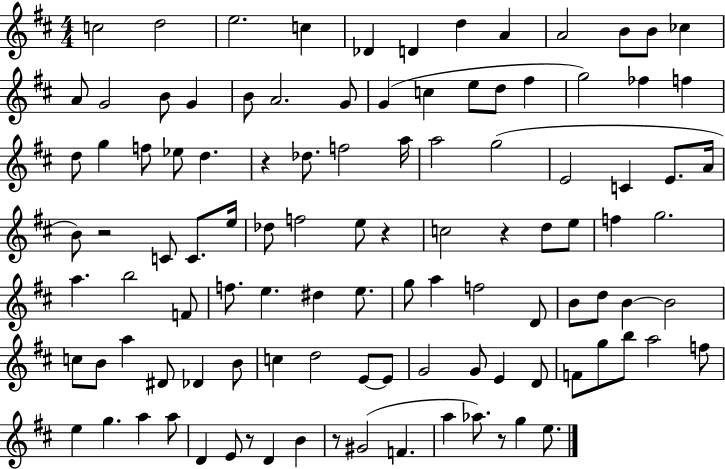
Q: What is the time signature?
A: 4/4